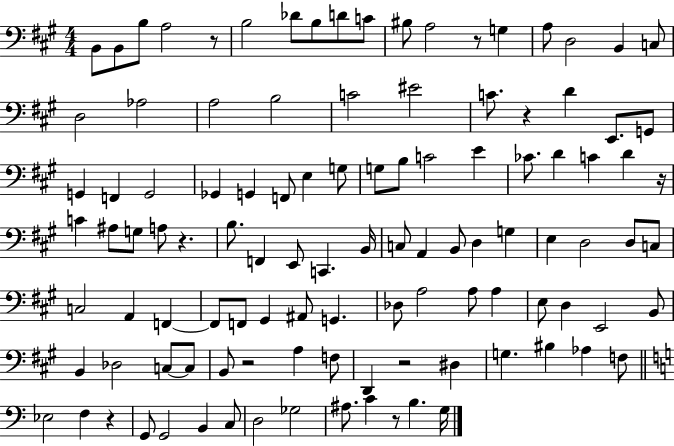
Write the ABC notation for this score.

X:1
T:
M:4/4
L:1/8
K:A clef=bass
B,, B,, B, A,4 z | B,4 _D B, =D =C | ^B, A,4 z =G,2 | A, D,4 B,,2 =C, |
D,4 _A,4 | A,4 B,4 | =C4 ^E4 | =C3/2 z2 D2 E,,3/2 =G,, |
=G,,2 =F,,2 =G,,4 | _G,,2 =G,,2 =F,, E,2 =G, | =G, B, =C4 E2 | _C3/2 D2 =C2 D2 z/2 |
=C2 ^A, =G, =A, z3 | B,3/2 =F,,2 E,, =C,,3 B,,/2 | =C, A,,2 B,, D,2 =G,2 | E,2 D,4 D, =C, |
=C,4 A,,2 =F,,2- | =F,, =F,, G,,2 ^A,, =G,,3 | _D, A,4 A, A,2 | E, D,2 E,,4 B,, |
B,,2 _D,4 =C,- =C, | B,, z4 A,2 =F, | D,,2 z4 ^D,2 | =G,3 ^B,2 _A,2 =F, ||
K:C clef=bass
_E,4 F,2 z2 | G,, G,,4 B,,2 C, | D,4 _G,4 | ^A,3/2 C2 z B,3 G,/2 |]